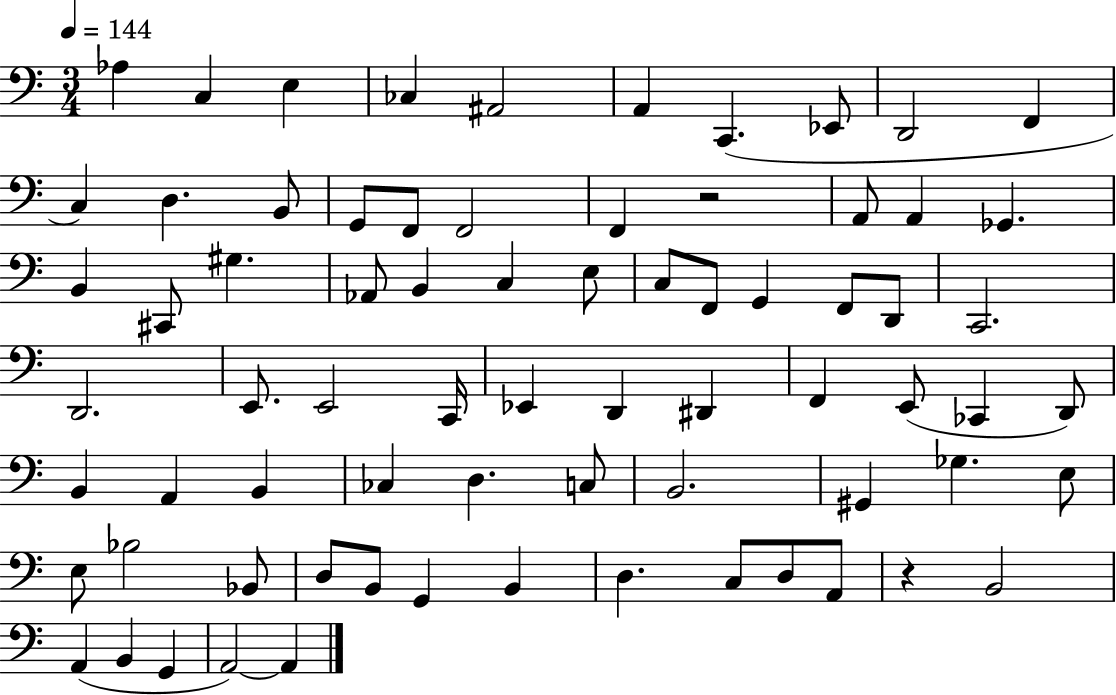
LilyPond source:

{
  \clef bass
  \numericTimeSignature
  \time 3/4
  \key c \major
  \tempo 4 = 144
  aes4 c4 e4 | ces4 ais,2 | a,4 c,4.( ees,8 | d,2 f,4 | \break c4) d4. b,8 | g,8 f,8 f,2 | f,4 r2 | a,8 a,4 ges,4. | \break b,4 cis,8 gis4. | aes,8 b,4 c4 e8 | c8 f,8 g,4 f,8 d,8 | c,2. | \break d,2. | e,8. e,2 c,16 | ees,4 d,4 dis,4 | f,4 e,8( ces,4 d,8) | \break b,4 a,4 b,4 | ces4 d4. c8 | b,2. | gis,4 ges4. e8 | \break e8 bes2 bes,8 | d8 b,8 g,4 b,4 | d4. c8 d8 a,8 | r4 b,2 | \break a,4( b,4 g,4 | a,2~) a,4 | \bar "|."
}